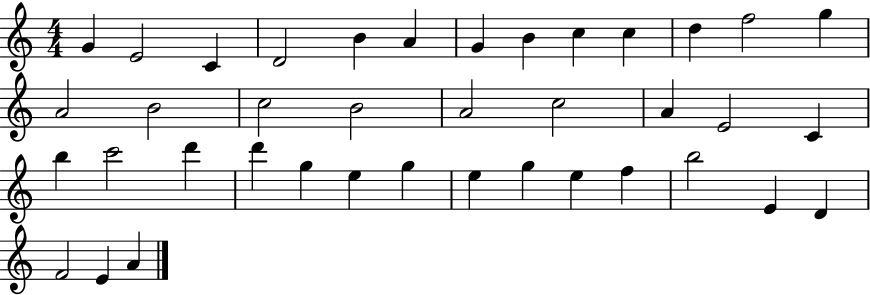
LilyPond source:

{
  \clef treble
  \numericTimeSignature
  \time 4/4
  \key c \major
  g'4 e'2 c'4 | d'2 b'4 a'4 | g'4 b'4 c''4 c''4 | d''4 f''2 g''4 | \break a'2 b'2 | c''2 b'2 | a'2 c''2 | a'4 e'2 c'4 | \break b''4 c'''2 d'''4 | d'''4 g''4 e''4 g''4 | e''4 g''4 e''4 f''4 | b''2 e'4 d'4 | \break f'2 e'4 a'4 | \bar "|."
}